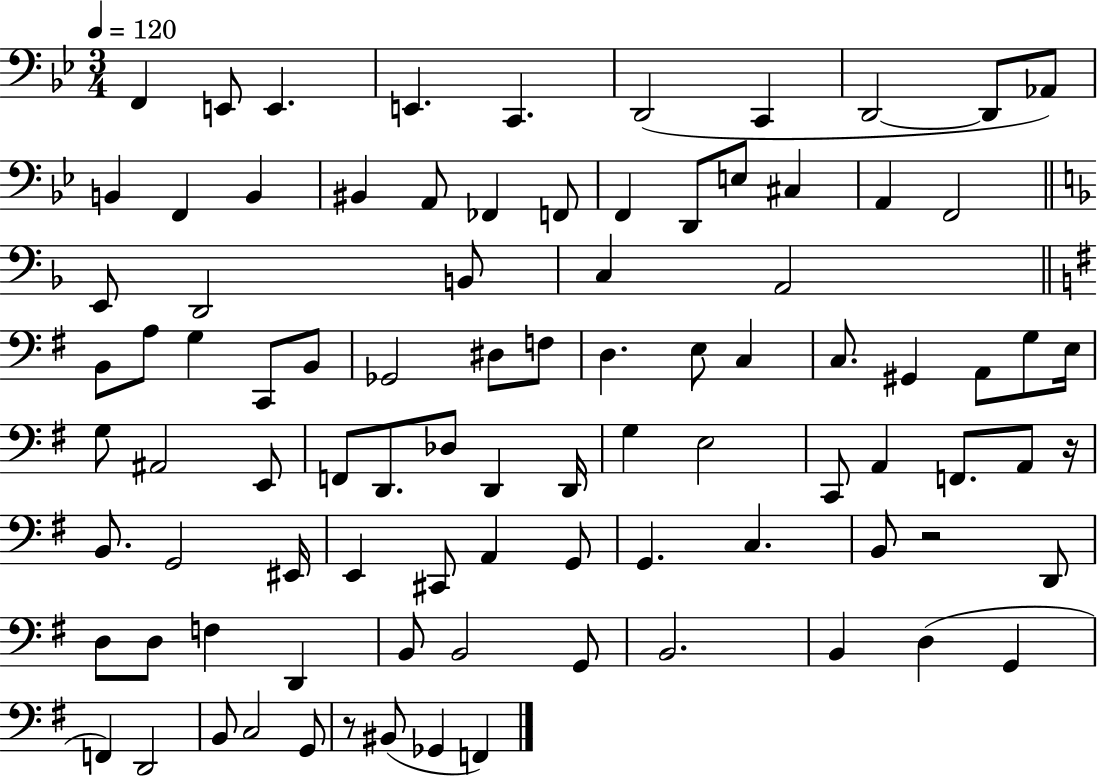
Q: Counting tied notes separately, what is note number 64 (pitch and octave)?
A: A2